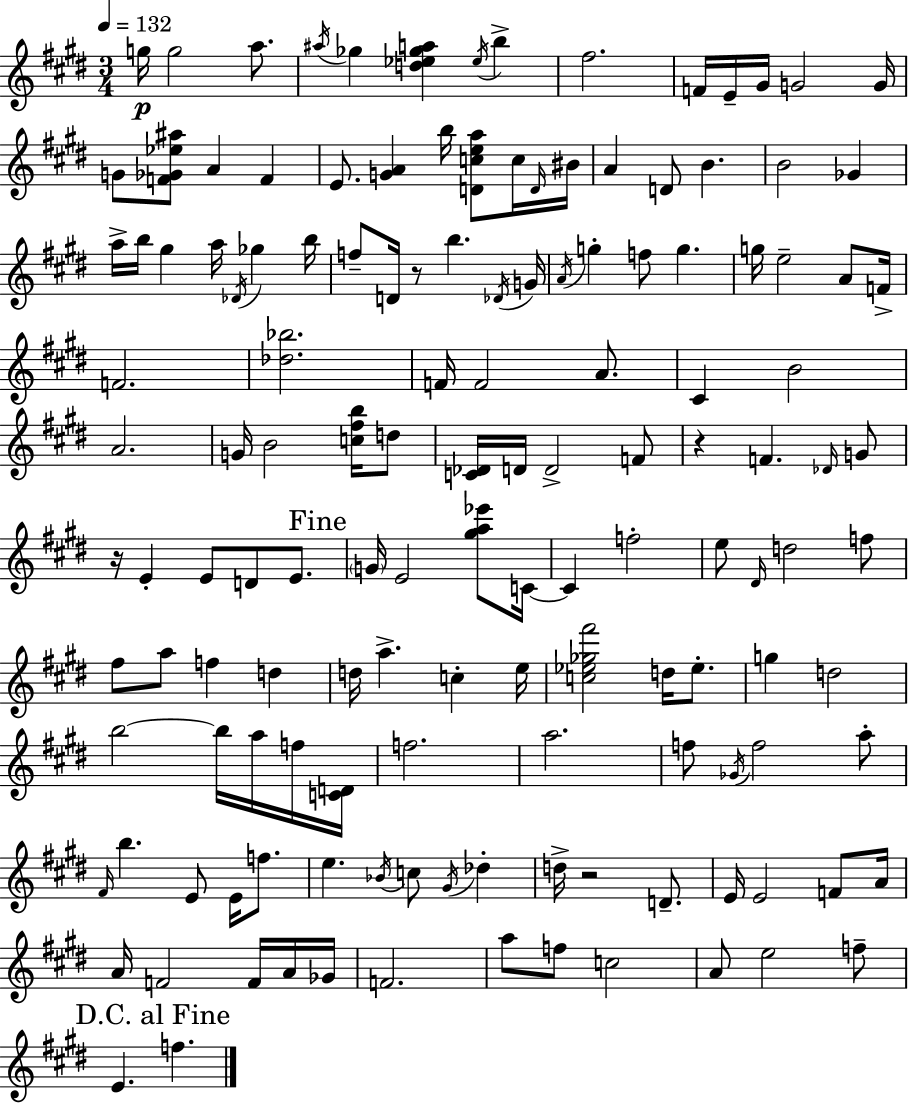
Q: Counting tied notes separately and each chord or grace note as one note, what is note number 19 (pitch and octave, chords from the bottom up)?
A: E4